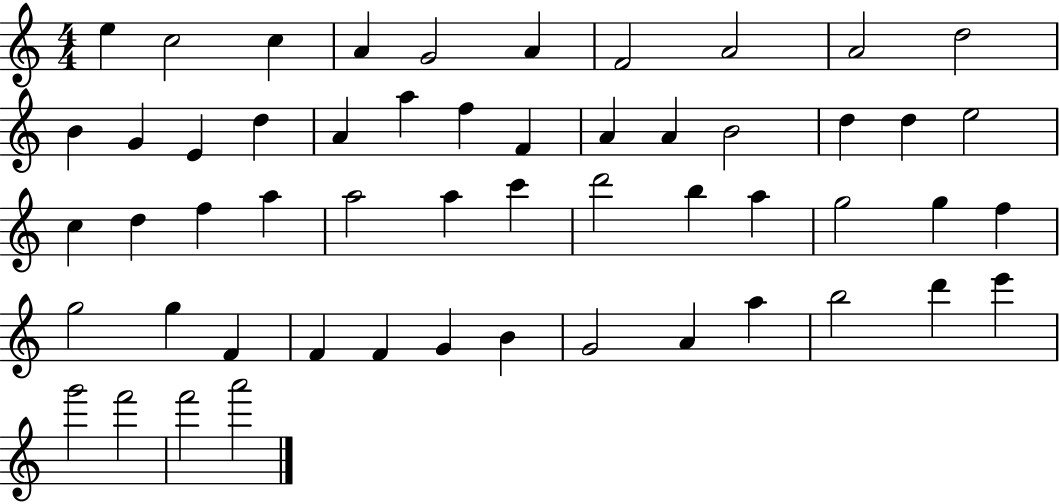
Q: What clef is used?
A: treble